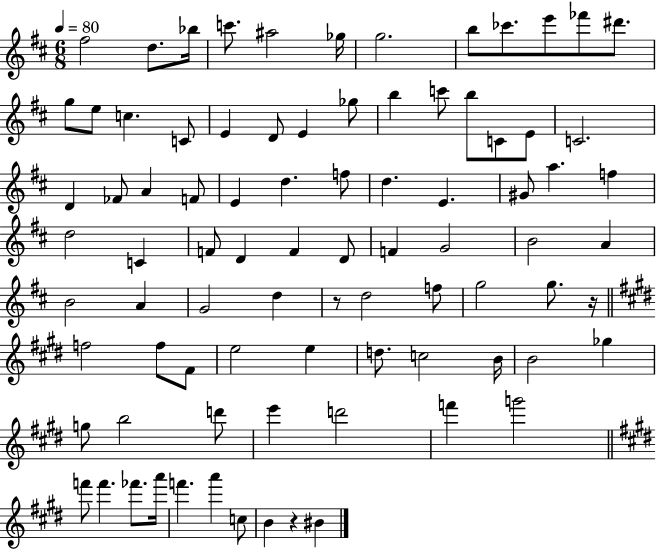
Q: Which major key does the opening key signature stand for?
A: D major